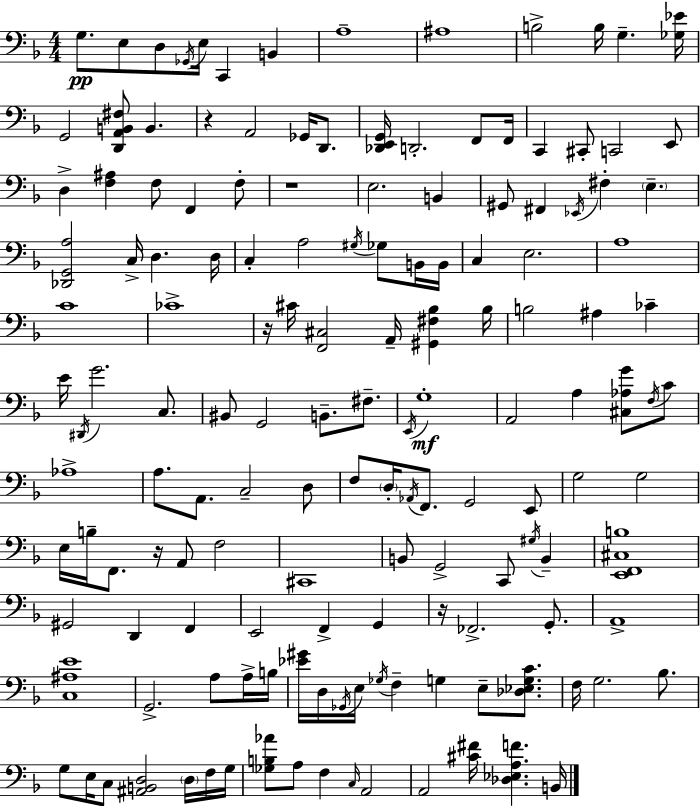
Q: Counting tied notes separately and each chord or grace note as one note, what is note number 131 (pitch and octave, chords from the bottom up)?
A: C3